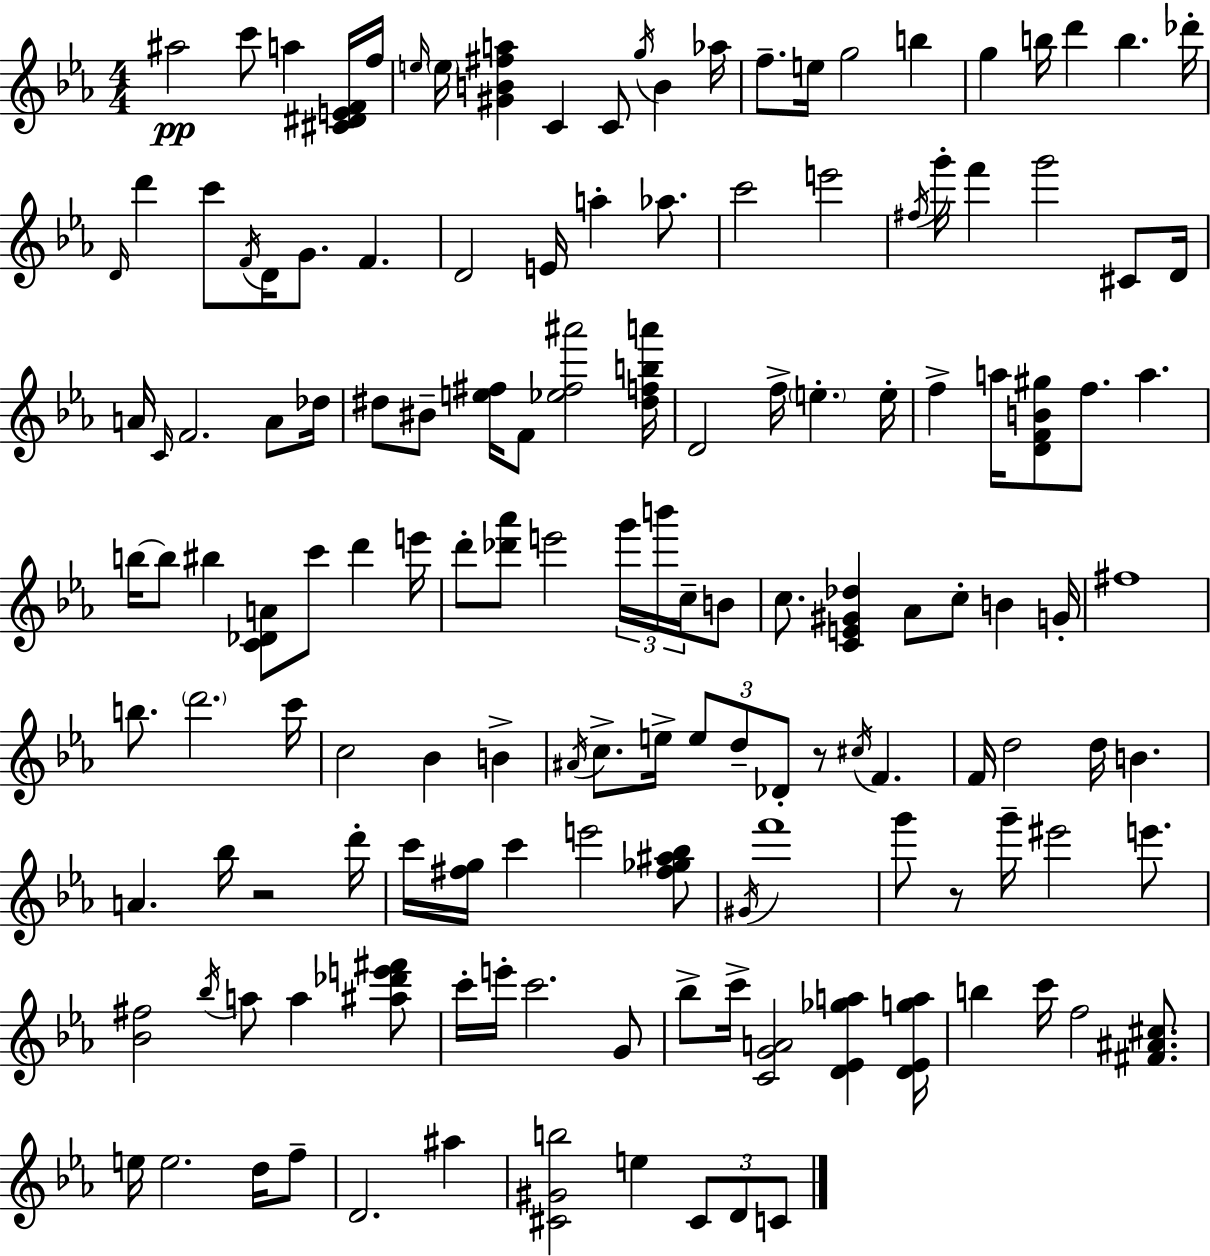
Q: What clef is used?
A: treble